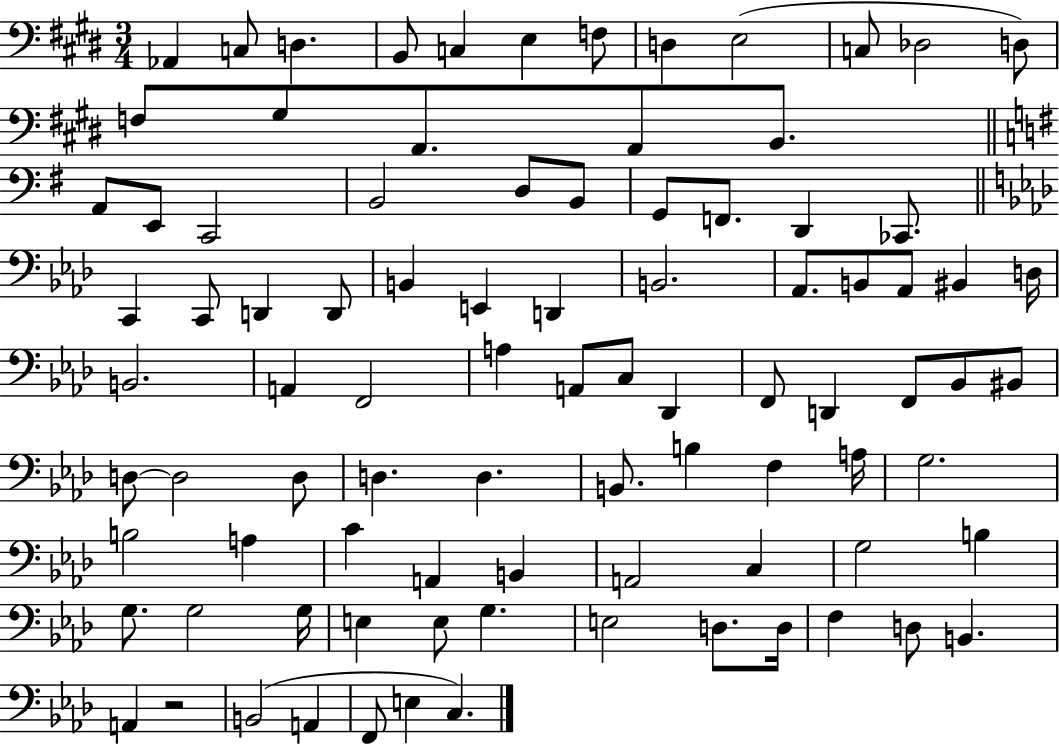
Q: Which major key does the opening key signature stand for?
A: E major